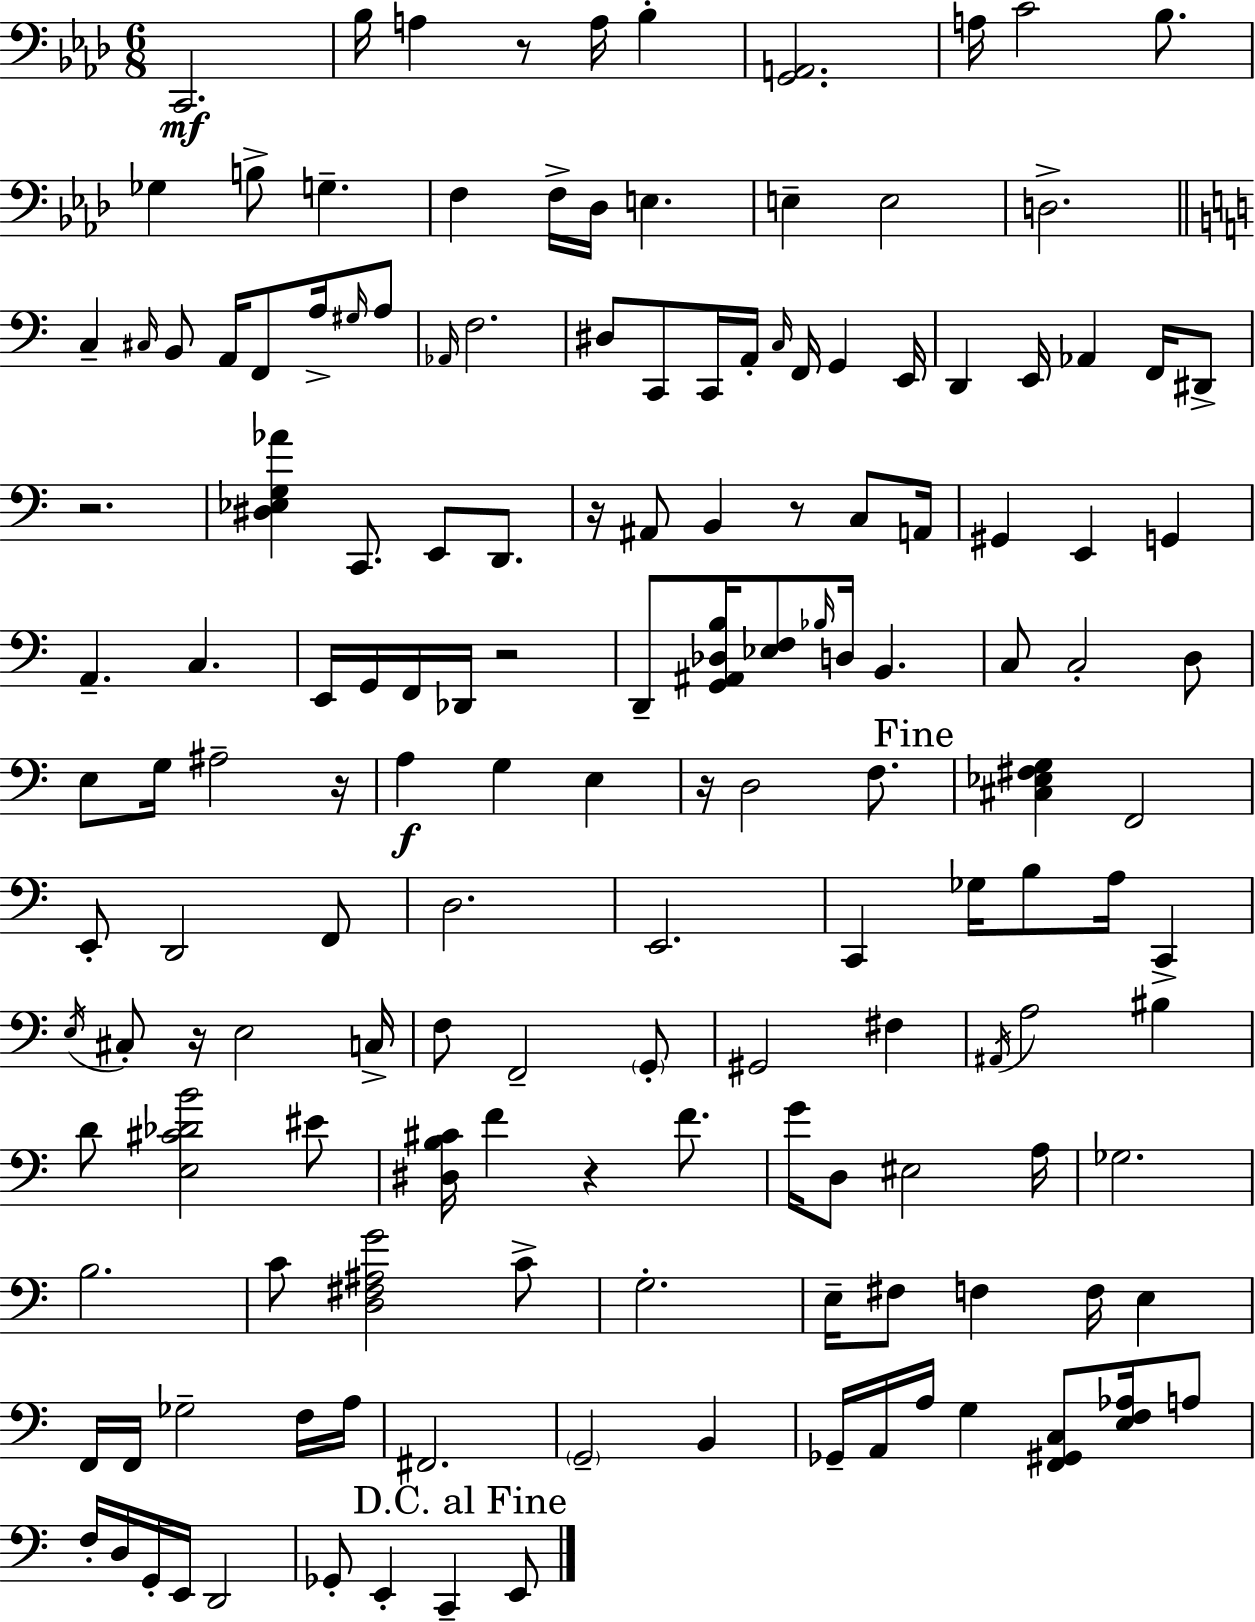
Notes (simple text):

C2/h. Bb3/s A3/q R/e A3/s Bb3/q [G2,A2]/h. A3/s C4/h Bb3/e. Gb3/q B3/e G3/q. F3/q F3/s Db3/s E3/q. E3/q E3/h D3/h. C3/q {C#3/s} B2/e A2/s F2/e A3/s {G#3/s} A3/e {Ab2/s} F3/h. D#3/e C2/e C2/s A2/s {C3/s} F2/s G2/q E2/s D2/q E2/s Ab2/q F2/s D#2/e R/h. [D#3,Eb3,G3,Ab4]/q C2/e. E2/e D2/e. R/s A#2/e B2/q R/e C3/e A2/s G#2/q E2/q G2/q A2/q. C3/q. E2/s G2/s F2/s Db2/s R/h D2/e [G2,A#2,Db3,B3]/s [Eb3,F3]/e {Bb3/s} D3/s B2/q. C3/e C3/h D3/e E3/e G3/s A#3/h R/s A3/q G3/q E3/q R/s D3/h F3/e. [C#3,Eb3,F#3,G3]/q F2/h E2/e D2/h F2/e D3/h. E2/h. C2/q Gb3/s B3/e A3/s C2/q {E3/s} C#3/e R/s E3/h C3/s F3/e F2/h G2/e G#2/h F#3/q {A#2/s} A3/h B#3/q D4/e [E3,C#4,Db4,B4]/h E#4/e [D#3,B3,C#4]/s F4/q R/q F4/e. G4/s D3/e E#3/h A3/s Gb3/h. B3/h. C4/e [D3,F#3,A#3,G4]/h C4/e G3/h. E3/s F#3/e F3/q F3/s E3/q F2/s F2/s Gb3/h F3/s A3/s F#2/h. G2/h B2/q Gb2/s A2/s A3/s G3/q [F2,G#2,C3]/e [E3,F3,Ab3]/s A3/e F3/s D3/s G2/s E2/s D2/h Gb2/e E2/q C2/q E2/e